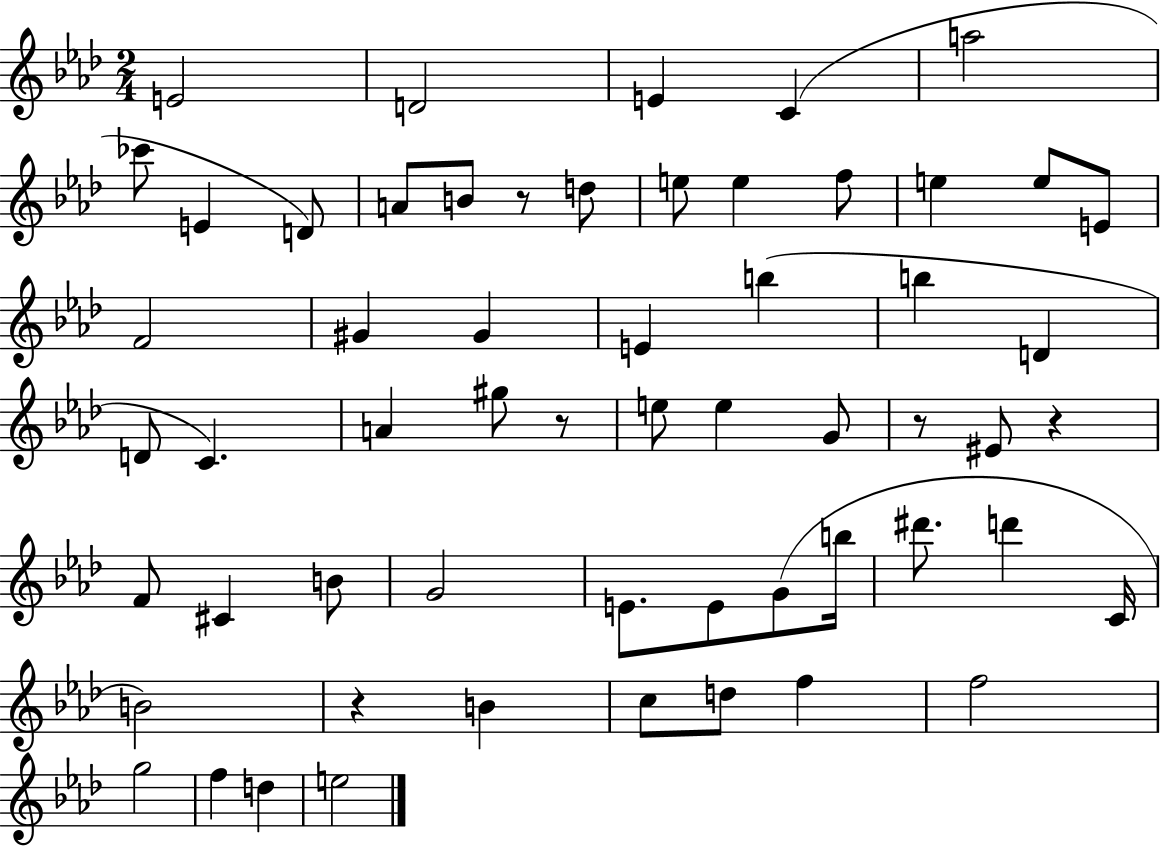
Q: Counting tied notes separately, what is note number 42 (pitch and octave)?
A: D6